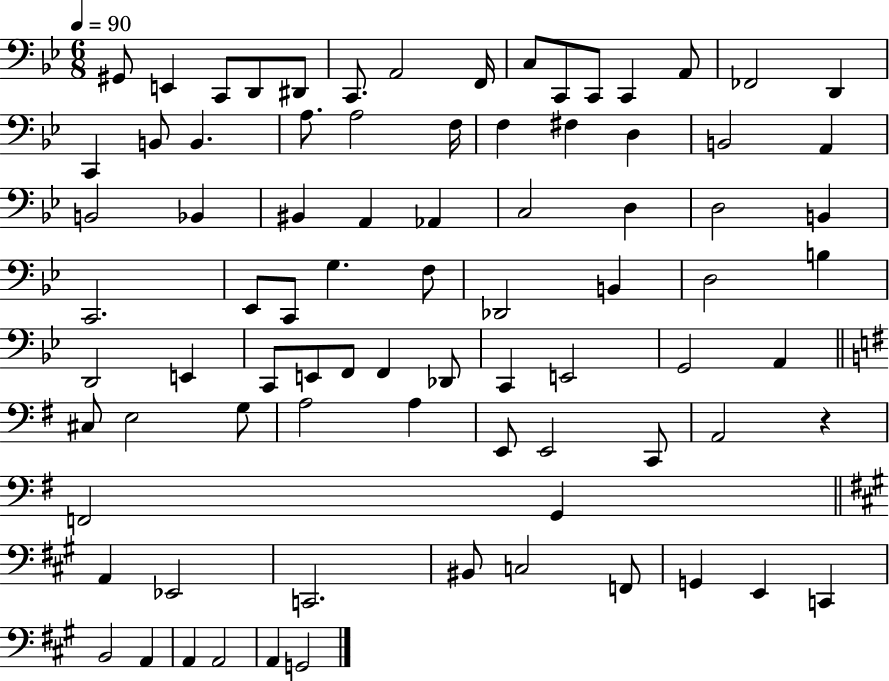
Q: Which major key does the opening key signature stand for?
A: Bb major